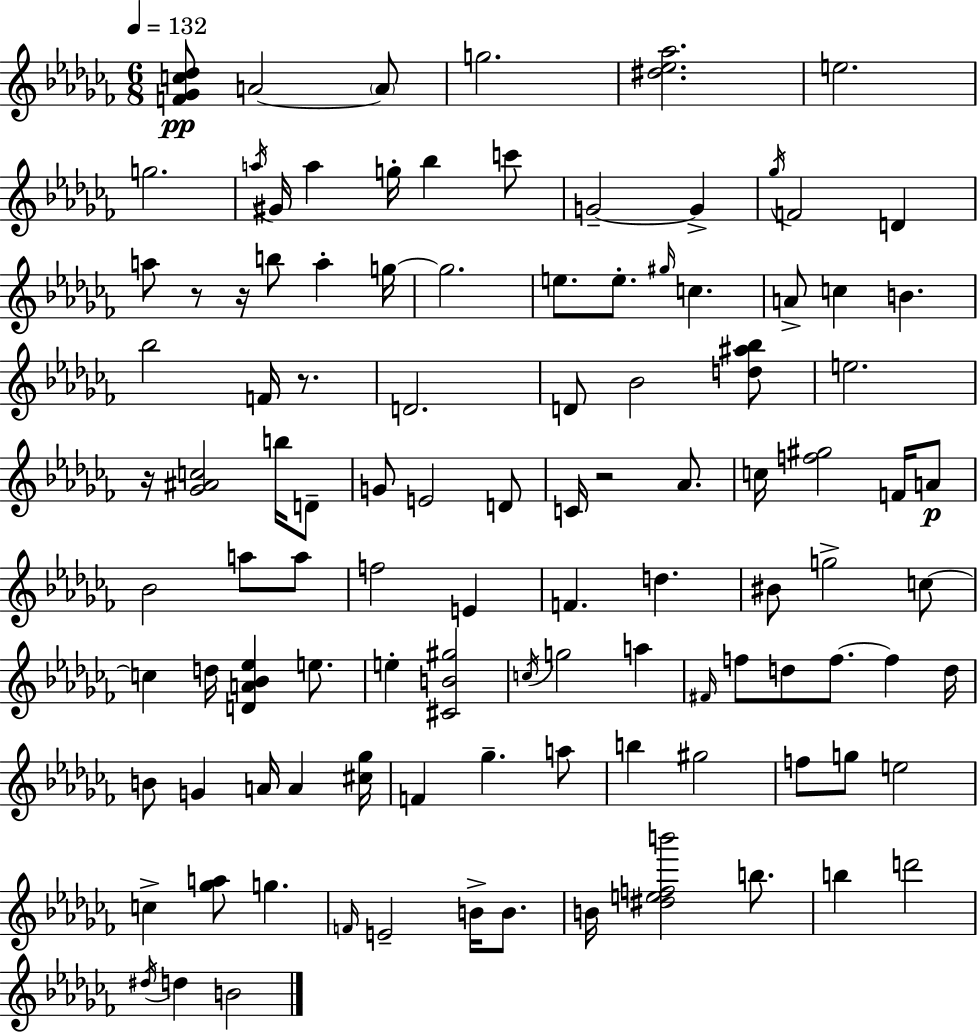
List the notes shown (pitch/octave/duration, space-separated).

[F4,Gb4,C5,Db5]/e A4/h A4/e G5/h. [D#5,Eb5,Ab5]/h. E5/h. G5/h. {A5/s} G#4/s A5/q G5/s Bb5/q C6/e G4/h G4/q {Gb5/s} F4/h D4/q A5/e R/e R/s B5/e A5/q G5/s G5/h. E5/e. E5/e. {G#5/s} C5/q. A4/e C5/q B4/q. Bb5/h F4/s R/e. D4/h. D4/e Bb4/h [D5,A#5,Bb5]/e E5/h. R/s [Gb4,A#4,C5]/h B5/s D4/e G4/e E4/h D4/e C4/s R/h Ab4/e. C5/s [F5,G#5]/h F4/s A4/e Bb4/h A5/e A5/e F5/h E4/q F4/q. D5/q. B#4/e G5/h C5/e C5/q D5/s [D4,A4,Bb4,Eb5]/q E5/e. E5/q [C#4,B4,G#5]/h {C5/s} G5/h A5/q {F#4/s} F5/e D5/e F5/e. F5/q D5/s B4/e G4/q A4/s A4/q [C#5,Gb5]/s F4/q Gb5/q. A5/e B5/q G#5/h F5/e G5/e E5/h C5/q [Gb5,A5]/e G5/q. {F4/s} E4/h B4/s B4/e. B4/s [D#5,E5,F5,B6]/h B5/e. B5/q D6/h {D#5/s} D5/q B4/h